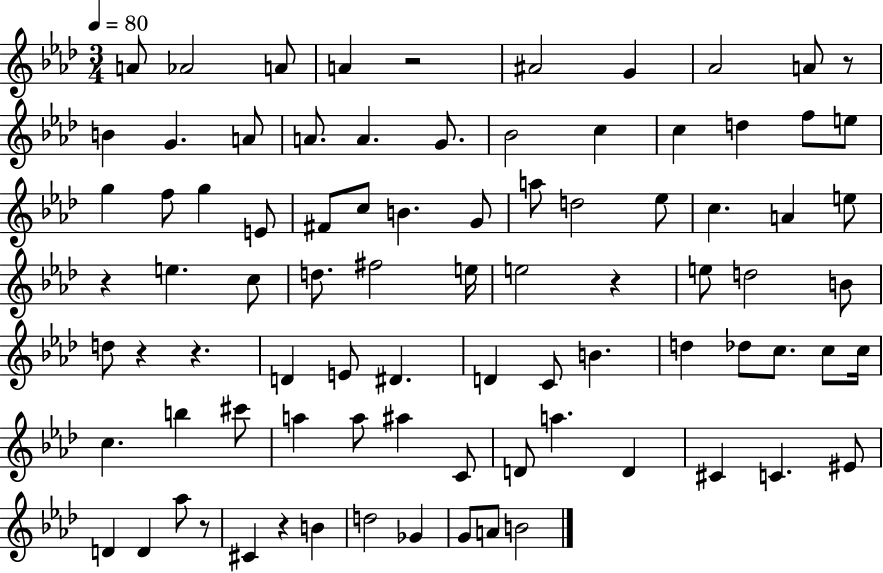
A4/e Ab4/h A4/e A4/q R/h A#4/h G4/q Ab4/h A4/e R/e B4/q G4/q. A4/e A4/e. A4/q. G4/e. Bb4/h C5/q C5/q D5/q F5/e E5/e G5/q F5/e G5/q E4/e F#4/e C5/e B4/q. G4/e A5/e D5/h Eb5/e C5/q. A4/q E5/e R/q E5/q. C5/e D5/e. F#5/h E5/s E5/h R/q E5/e D5/h B4/e D5/e R/q R/q. D4/q E4/e D#4/q. D4/q C4/e B4/q. D5/q Db5/e C5/e. C5/e C5/s C5/q. B5/q C#6/e A5/q A5/e A#5/q C4/e D4/e A5/q. D4/q C#4/q C4/q. E#4/e D4/q D4/q Ab5/e R/e C#4/q R/q B4/q D5/h Gb4/q G4/e A4/e B4/h